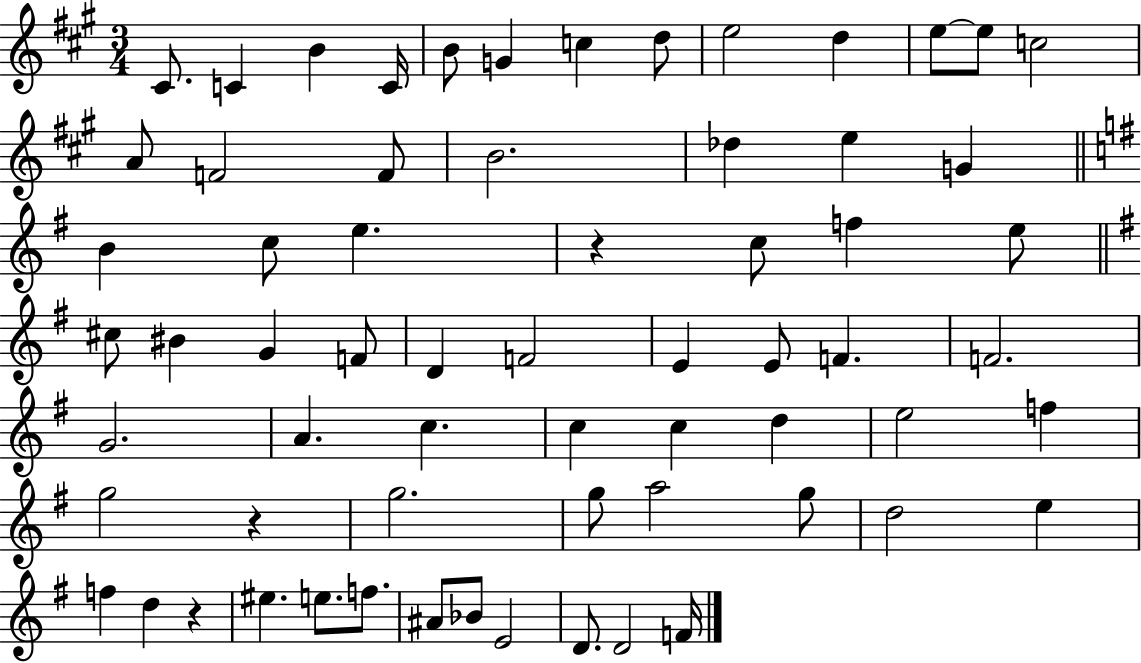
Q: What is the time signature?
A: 3/4